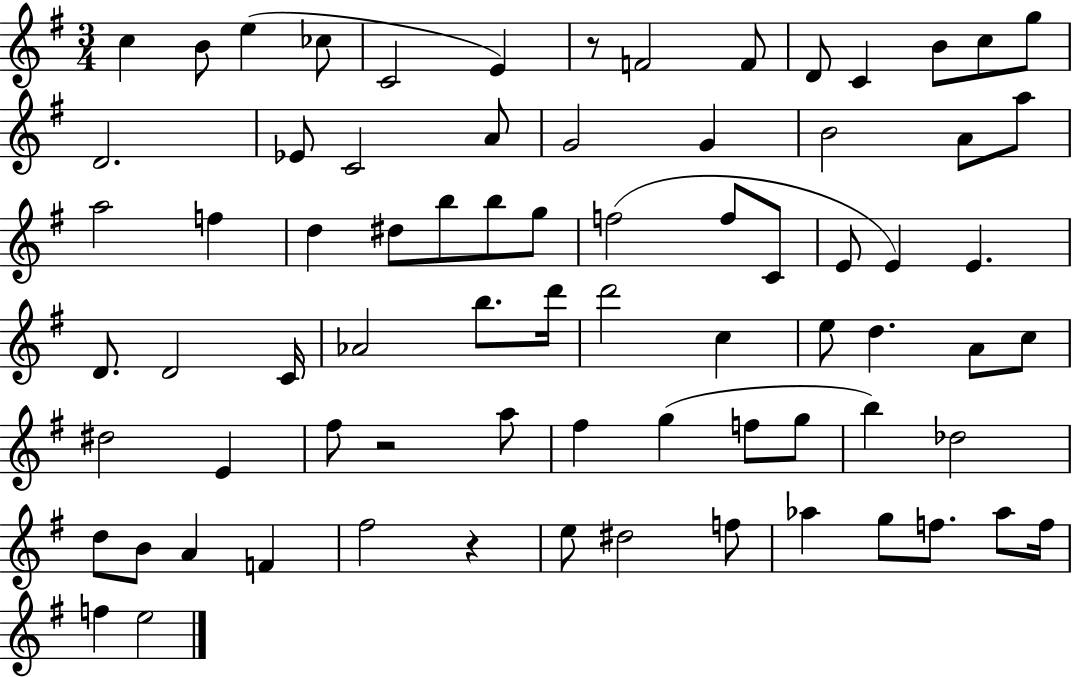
C5/q B4/e E5/q Cb5/e C4/h E4/q R/e F4/h F4/e D4/e C4/q B4/e C5/e G5/e D4/h. Eb4/e C4/h A4/e G4/h G4/q B4/h A4/e A5/e A5/h F5/q D5/q D#5/e B5/e B5/e G5/e F5/h F5/e C4/e E4/e E4/q E4/q. D4/e. D4/h C4/s Ab4/h B5/e. D6/s D6/h C5/q E5/e D5/q. A4/e C5/e D#5/h E4/q F#5/e R/h A5/e F#5/q G5/q F5/e G5/e B5/q Db5/h D5/e B4/e A4/q F4/q F#5/h R/q E5/e D#5/h F5/e Ab5/q G5/e F5/e. Ab5/e F5/s F5/q E5/h